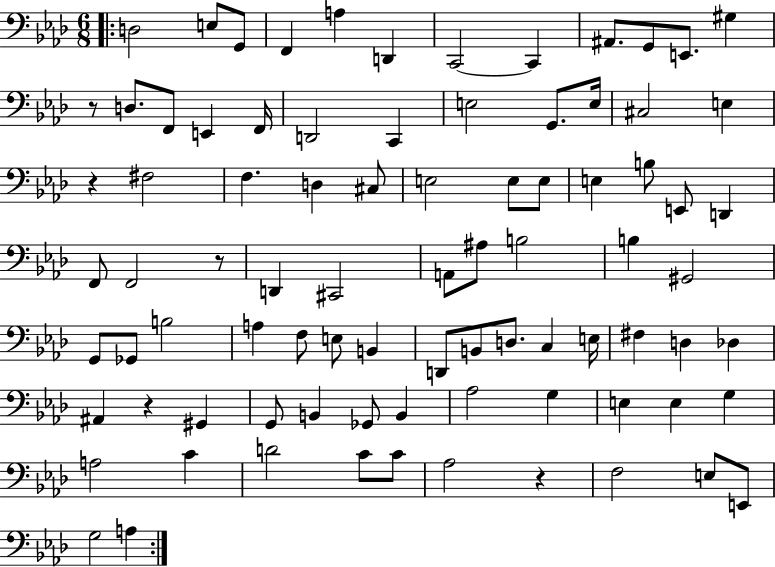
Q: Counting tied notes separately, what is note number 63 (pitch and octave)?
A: Gb2